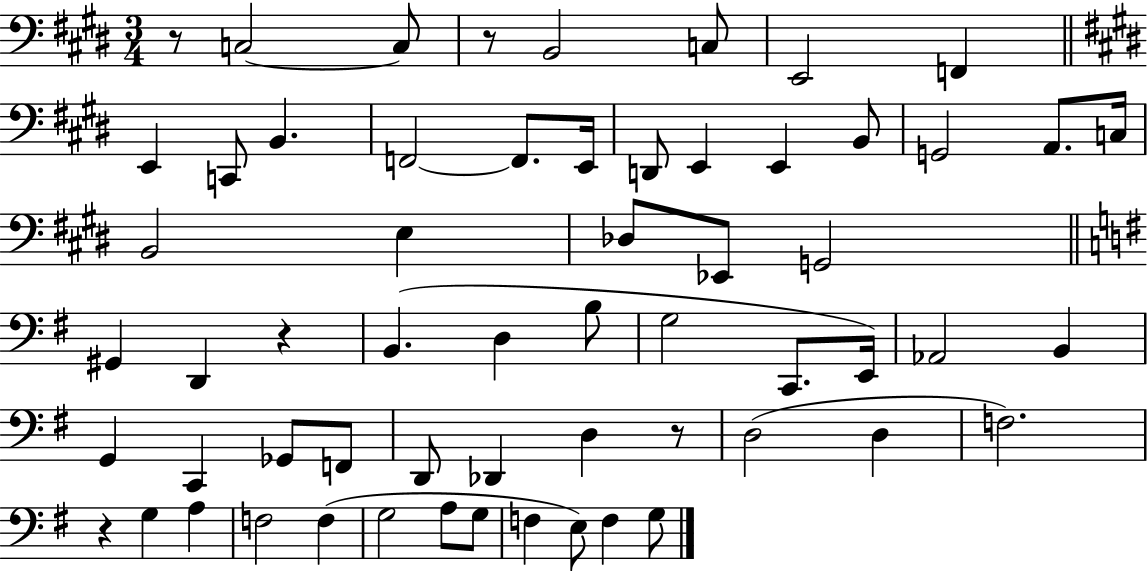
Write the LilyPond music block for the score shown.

{
  \clef bass
  \numericTimeSignature
  \time 3/4
  \key e \major
  r8 c2~ c8 | r8 b,2 c8 | e,2 f,4 | \bar "||" \break \key e \major e,4 c,8 b,4. | f,2~ f,8. e,16 | d,8 e,4 e,4 b,8 | g,2 a,8. c16 | \break b,2 e4 | des8 ees,8 g,2 | \bar "||" \break \key e \minor gis,4 d,4 r4 | b,4.( d4 b8 | g2 c,8. e,16) | aes,2 b,4 | \break g,4 c,4 ges,8 f,8 | d,8 des,4 d4 r8 | d2( d4 | f2.) | \break r4 g4 a4 | f2 f4( | g2 a8 g8 | f4 e8) f4 g8 | \break \bar "|."
}